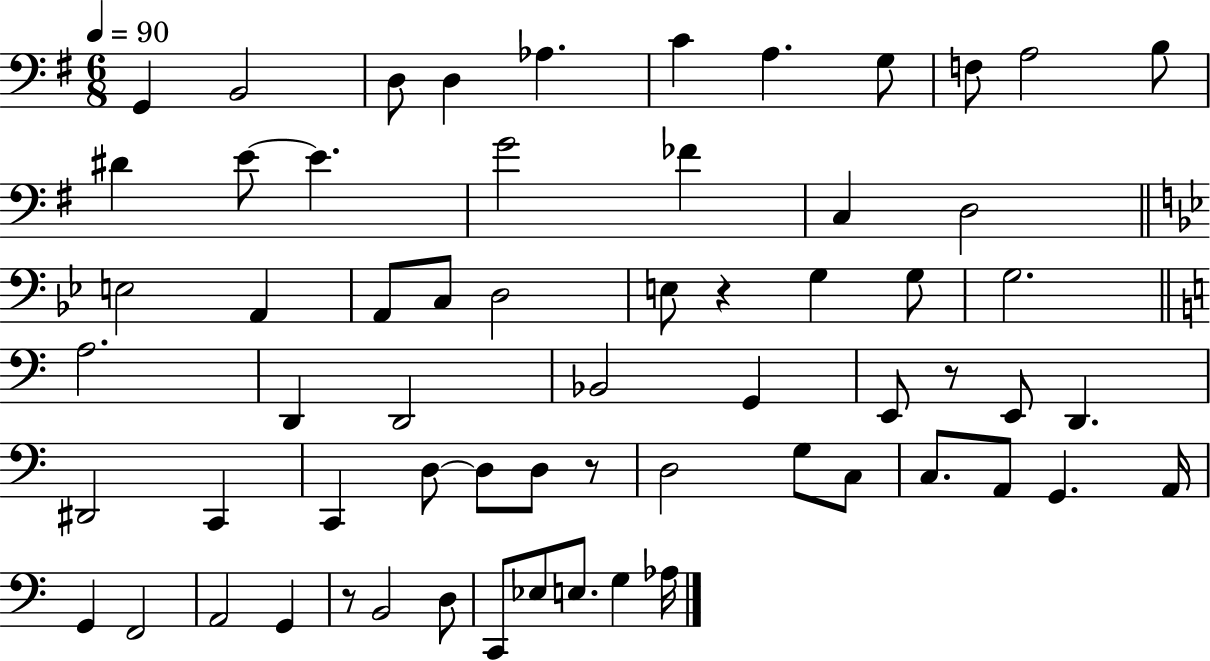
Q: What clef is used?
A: bass